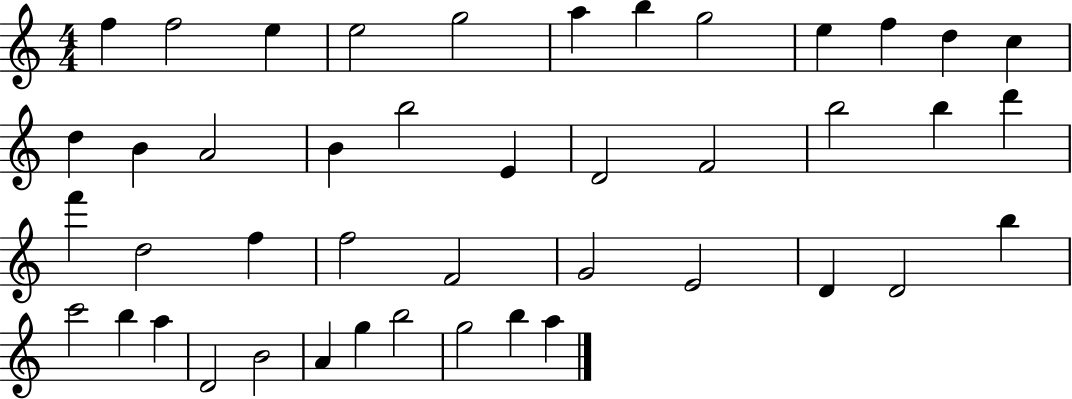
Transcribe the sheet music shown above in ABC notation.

X:1
T:
M:4/4
L:1/8
K:C
f2 f4 e2 | e4 g4 | a2 b2 g4 | e2 f2 d2 c2 |
d2 B2 A4 | B2 b4 E2 | D4 F4 | b4 b2 d'2 |
f'2 d4 f2 | f4 F4 | G4 E4 | D2 D4 b2 |
c'4 b2 a2 | D4 B4 | A2 g2 b4 | g4 b2 a2 |]